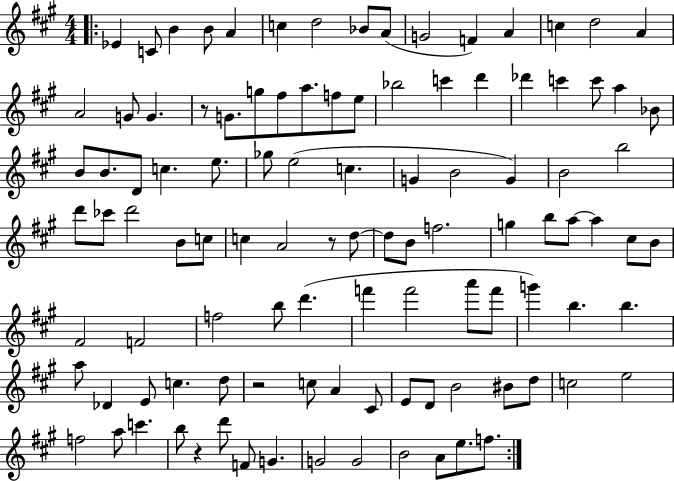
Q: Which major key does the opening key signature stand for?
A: A major